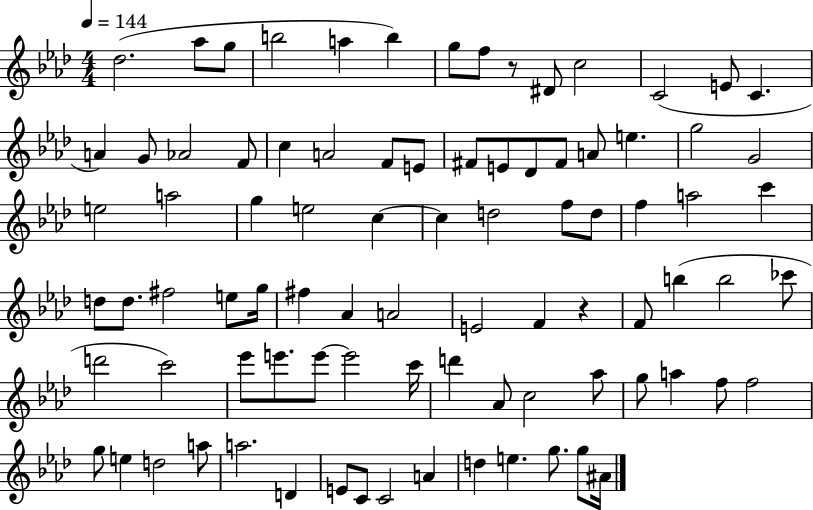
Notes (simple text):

Db5/h. Ab5/e G5/e B5/h A5/q B5/q G5/e F5/e R/e D#4/e C5/h C4/h E4/e C4/q. A4/q G4/e Ab4/h F4/e C5/q A4/h F4/e E4/e F#4/e E4/e Db4/e F#4/e A4/e E5/q. G5/h G4/h E5/h A5/h G5/q E5/h C5/q C5/q D5/h F5/e D5/e F5/q A5/h C6/q D5/e D5/e. F#5/h E5/e G5/s F#5/q Ab4/q A4/h E4/h F4/q R/q F4/e B5/q B5/h Cb6/e D6/h C6/h Eb6/e E6/e. E6/e E6/h C6/s D6/q Ab4/e C5/h Ab5/e G5/e A5/q F5/e F5/h G5/e E5/q D5/h A5/e A5/h. D4/q E4/e C4/e C4/h A4/q D5/q E5/q. G5/e. G5/e A#4/s